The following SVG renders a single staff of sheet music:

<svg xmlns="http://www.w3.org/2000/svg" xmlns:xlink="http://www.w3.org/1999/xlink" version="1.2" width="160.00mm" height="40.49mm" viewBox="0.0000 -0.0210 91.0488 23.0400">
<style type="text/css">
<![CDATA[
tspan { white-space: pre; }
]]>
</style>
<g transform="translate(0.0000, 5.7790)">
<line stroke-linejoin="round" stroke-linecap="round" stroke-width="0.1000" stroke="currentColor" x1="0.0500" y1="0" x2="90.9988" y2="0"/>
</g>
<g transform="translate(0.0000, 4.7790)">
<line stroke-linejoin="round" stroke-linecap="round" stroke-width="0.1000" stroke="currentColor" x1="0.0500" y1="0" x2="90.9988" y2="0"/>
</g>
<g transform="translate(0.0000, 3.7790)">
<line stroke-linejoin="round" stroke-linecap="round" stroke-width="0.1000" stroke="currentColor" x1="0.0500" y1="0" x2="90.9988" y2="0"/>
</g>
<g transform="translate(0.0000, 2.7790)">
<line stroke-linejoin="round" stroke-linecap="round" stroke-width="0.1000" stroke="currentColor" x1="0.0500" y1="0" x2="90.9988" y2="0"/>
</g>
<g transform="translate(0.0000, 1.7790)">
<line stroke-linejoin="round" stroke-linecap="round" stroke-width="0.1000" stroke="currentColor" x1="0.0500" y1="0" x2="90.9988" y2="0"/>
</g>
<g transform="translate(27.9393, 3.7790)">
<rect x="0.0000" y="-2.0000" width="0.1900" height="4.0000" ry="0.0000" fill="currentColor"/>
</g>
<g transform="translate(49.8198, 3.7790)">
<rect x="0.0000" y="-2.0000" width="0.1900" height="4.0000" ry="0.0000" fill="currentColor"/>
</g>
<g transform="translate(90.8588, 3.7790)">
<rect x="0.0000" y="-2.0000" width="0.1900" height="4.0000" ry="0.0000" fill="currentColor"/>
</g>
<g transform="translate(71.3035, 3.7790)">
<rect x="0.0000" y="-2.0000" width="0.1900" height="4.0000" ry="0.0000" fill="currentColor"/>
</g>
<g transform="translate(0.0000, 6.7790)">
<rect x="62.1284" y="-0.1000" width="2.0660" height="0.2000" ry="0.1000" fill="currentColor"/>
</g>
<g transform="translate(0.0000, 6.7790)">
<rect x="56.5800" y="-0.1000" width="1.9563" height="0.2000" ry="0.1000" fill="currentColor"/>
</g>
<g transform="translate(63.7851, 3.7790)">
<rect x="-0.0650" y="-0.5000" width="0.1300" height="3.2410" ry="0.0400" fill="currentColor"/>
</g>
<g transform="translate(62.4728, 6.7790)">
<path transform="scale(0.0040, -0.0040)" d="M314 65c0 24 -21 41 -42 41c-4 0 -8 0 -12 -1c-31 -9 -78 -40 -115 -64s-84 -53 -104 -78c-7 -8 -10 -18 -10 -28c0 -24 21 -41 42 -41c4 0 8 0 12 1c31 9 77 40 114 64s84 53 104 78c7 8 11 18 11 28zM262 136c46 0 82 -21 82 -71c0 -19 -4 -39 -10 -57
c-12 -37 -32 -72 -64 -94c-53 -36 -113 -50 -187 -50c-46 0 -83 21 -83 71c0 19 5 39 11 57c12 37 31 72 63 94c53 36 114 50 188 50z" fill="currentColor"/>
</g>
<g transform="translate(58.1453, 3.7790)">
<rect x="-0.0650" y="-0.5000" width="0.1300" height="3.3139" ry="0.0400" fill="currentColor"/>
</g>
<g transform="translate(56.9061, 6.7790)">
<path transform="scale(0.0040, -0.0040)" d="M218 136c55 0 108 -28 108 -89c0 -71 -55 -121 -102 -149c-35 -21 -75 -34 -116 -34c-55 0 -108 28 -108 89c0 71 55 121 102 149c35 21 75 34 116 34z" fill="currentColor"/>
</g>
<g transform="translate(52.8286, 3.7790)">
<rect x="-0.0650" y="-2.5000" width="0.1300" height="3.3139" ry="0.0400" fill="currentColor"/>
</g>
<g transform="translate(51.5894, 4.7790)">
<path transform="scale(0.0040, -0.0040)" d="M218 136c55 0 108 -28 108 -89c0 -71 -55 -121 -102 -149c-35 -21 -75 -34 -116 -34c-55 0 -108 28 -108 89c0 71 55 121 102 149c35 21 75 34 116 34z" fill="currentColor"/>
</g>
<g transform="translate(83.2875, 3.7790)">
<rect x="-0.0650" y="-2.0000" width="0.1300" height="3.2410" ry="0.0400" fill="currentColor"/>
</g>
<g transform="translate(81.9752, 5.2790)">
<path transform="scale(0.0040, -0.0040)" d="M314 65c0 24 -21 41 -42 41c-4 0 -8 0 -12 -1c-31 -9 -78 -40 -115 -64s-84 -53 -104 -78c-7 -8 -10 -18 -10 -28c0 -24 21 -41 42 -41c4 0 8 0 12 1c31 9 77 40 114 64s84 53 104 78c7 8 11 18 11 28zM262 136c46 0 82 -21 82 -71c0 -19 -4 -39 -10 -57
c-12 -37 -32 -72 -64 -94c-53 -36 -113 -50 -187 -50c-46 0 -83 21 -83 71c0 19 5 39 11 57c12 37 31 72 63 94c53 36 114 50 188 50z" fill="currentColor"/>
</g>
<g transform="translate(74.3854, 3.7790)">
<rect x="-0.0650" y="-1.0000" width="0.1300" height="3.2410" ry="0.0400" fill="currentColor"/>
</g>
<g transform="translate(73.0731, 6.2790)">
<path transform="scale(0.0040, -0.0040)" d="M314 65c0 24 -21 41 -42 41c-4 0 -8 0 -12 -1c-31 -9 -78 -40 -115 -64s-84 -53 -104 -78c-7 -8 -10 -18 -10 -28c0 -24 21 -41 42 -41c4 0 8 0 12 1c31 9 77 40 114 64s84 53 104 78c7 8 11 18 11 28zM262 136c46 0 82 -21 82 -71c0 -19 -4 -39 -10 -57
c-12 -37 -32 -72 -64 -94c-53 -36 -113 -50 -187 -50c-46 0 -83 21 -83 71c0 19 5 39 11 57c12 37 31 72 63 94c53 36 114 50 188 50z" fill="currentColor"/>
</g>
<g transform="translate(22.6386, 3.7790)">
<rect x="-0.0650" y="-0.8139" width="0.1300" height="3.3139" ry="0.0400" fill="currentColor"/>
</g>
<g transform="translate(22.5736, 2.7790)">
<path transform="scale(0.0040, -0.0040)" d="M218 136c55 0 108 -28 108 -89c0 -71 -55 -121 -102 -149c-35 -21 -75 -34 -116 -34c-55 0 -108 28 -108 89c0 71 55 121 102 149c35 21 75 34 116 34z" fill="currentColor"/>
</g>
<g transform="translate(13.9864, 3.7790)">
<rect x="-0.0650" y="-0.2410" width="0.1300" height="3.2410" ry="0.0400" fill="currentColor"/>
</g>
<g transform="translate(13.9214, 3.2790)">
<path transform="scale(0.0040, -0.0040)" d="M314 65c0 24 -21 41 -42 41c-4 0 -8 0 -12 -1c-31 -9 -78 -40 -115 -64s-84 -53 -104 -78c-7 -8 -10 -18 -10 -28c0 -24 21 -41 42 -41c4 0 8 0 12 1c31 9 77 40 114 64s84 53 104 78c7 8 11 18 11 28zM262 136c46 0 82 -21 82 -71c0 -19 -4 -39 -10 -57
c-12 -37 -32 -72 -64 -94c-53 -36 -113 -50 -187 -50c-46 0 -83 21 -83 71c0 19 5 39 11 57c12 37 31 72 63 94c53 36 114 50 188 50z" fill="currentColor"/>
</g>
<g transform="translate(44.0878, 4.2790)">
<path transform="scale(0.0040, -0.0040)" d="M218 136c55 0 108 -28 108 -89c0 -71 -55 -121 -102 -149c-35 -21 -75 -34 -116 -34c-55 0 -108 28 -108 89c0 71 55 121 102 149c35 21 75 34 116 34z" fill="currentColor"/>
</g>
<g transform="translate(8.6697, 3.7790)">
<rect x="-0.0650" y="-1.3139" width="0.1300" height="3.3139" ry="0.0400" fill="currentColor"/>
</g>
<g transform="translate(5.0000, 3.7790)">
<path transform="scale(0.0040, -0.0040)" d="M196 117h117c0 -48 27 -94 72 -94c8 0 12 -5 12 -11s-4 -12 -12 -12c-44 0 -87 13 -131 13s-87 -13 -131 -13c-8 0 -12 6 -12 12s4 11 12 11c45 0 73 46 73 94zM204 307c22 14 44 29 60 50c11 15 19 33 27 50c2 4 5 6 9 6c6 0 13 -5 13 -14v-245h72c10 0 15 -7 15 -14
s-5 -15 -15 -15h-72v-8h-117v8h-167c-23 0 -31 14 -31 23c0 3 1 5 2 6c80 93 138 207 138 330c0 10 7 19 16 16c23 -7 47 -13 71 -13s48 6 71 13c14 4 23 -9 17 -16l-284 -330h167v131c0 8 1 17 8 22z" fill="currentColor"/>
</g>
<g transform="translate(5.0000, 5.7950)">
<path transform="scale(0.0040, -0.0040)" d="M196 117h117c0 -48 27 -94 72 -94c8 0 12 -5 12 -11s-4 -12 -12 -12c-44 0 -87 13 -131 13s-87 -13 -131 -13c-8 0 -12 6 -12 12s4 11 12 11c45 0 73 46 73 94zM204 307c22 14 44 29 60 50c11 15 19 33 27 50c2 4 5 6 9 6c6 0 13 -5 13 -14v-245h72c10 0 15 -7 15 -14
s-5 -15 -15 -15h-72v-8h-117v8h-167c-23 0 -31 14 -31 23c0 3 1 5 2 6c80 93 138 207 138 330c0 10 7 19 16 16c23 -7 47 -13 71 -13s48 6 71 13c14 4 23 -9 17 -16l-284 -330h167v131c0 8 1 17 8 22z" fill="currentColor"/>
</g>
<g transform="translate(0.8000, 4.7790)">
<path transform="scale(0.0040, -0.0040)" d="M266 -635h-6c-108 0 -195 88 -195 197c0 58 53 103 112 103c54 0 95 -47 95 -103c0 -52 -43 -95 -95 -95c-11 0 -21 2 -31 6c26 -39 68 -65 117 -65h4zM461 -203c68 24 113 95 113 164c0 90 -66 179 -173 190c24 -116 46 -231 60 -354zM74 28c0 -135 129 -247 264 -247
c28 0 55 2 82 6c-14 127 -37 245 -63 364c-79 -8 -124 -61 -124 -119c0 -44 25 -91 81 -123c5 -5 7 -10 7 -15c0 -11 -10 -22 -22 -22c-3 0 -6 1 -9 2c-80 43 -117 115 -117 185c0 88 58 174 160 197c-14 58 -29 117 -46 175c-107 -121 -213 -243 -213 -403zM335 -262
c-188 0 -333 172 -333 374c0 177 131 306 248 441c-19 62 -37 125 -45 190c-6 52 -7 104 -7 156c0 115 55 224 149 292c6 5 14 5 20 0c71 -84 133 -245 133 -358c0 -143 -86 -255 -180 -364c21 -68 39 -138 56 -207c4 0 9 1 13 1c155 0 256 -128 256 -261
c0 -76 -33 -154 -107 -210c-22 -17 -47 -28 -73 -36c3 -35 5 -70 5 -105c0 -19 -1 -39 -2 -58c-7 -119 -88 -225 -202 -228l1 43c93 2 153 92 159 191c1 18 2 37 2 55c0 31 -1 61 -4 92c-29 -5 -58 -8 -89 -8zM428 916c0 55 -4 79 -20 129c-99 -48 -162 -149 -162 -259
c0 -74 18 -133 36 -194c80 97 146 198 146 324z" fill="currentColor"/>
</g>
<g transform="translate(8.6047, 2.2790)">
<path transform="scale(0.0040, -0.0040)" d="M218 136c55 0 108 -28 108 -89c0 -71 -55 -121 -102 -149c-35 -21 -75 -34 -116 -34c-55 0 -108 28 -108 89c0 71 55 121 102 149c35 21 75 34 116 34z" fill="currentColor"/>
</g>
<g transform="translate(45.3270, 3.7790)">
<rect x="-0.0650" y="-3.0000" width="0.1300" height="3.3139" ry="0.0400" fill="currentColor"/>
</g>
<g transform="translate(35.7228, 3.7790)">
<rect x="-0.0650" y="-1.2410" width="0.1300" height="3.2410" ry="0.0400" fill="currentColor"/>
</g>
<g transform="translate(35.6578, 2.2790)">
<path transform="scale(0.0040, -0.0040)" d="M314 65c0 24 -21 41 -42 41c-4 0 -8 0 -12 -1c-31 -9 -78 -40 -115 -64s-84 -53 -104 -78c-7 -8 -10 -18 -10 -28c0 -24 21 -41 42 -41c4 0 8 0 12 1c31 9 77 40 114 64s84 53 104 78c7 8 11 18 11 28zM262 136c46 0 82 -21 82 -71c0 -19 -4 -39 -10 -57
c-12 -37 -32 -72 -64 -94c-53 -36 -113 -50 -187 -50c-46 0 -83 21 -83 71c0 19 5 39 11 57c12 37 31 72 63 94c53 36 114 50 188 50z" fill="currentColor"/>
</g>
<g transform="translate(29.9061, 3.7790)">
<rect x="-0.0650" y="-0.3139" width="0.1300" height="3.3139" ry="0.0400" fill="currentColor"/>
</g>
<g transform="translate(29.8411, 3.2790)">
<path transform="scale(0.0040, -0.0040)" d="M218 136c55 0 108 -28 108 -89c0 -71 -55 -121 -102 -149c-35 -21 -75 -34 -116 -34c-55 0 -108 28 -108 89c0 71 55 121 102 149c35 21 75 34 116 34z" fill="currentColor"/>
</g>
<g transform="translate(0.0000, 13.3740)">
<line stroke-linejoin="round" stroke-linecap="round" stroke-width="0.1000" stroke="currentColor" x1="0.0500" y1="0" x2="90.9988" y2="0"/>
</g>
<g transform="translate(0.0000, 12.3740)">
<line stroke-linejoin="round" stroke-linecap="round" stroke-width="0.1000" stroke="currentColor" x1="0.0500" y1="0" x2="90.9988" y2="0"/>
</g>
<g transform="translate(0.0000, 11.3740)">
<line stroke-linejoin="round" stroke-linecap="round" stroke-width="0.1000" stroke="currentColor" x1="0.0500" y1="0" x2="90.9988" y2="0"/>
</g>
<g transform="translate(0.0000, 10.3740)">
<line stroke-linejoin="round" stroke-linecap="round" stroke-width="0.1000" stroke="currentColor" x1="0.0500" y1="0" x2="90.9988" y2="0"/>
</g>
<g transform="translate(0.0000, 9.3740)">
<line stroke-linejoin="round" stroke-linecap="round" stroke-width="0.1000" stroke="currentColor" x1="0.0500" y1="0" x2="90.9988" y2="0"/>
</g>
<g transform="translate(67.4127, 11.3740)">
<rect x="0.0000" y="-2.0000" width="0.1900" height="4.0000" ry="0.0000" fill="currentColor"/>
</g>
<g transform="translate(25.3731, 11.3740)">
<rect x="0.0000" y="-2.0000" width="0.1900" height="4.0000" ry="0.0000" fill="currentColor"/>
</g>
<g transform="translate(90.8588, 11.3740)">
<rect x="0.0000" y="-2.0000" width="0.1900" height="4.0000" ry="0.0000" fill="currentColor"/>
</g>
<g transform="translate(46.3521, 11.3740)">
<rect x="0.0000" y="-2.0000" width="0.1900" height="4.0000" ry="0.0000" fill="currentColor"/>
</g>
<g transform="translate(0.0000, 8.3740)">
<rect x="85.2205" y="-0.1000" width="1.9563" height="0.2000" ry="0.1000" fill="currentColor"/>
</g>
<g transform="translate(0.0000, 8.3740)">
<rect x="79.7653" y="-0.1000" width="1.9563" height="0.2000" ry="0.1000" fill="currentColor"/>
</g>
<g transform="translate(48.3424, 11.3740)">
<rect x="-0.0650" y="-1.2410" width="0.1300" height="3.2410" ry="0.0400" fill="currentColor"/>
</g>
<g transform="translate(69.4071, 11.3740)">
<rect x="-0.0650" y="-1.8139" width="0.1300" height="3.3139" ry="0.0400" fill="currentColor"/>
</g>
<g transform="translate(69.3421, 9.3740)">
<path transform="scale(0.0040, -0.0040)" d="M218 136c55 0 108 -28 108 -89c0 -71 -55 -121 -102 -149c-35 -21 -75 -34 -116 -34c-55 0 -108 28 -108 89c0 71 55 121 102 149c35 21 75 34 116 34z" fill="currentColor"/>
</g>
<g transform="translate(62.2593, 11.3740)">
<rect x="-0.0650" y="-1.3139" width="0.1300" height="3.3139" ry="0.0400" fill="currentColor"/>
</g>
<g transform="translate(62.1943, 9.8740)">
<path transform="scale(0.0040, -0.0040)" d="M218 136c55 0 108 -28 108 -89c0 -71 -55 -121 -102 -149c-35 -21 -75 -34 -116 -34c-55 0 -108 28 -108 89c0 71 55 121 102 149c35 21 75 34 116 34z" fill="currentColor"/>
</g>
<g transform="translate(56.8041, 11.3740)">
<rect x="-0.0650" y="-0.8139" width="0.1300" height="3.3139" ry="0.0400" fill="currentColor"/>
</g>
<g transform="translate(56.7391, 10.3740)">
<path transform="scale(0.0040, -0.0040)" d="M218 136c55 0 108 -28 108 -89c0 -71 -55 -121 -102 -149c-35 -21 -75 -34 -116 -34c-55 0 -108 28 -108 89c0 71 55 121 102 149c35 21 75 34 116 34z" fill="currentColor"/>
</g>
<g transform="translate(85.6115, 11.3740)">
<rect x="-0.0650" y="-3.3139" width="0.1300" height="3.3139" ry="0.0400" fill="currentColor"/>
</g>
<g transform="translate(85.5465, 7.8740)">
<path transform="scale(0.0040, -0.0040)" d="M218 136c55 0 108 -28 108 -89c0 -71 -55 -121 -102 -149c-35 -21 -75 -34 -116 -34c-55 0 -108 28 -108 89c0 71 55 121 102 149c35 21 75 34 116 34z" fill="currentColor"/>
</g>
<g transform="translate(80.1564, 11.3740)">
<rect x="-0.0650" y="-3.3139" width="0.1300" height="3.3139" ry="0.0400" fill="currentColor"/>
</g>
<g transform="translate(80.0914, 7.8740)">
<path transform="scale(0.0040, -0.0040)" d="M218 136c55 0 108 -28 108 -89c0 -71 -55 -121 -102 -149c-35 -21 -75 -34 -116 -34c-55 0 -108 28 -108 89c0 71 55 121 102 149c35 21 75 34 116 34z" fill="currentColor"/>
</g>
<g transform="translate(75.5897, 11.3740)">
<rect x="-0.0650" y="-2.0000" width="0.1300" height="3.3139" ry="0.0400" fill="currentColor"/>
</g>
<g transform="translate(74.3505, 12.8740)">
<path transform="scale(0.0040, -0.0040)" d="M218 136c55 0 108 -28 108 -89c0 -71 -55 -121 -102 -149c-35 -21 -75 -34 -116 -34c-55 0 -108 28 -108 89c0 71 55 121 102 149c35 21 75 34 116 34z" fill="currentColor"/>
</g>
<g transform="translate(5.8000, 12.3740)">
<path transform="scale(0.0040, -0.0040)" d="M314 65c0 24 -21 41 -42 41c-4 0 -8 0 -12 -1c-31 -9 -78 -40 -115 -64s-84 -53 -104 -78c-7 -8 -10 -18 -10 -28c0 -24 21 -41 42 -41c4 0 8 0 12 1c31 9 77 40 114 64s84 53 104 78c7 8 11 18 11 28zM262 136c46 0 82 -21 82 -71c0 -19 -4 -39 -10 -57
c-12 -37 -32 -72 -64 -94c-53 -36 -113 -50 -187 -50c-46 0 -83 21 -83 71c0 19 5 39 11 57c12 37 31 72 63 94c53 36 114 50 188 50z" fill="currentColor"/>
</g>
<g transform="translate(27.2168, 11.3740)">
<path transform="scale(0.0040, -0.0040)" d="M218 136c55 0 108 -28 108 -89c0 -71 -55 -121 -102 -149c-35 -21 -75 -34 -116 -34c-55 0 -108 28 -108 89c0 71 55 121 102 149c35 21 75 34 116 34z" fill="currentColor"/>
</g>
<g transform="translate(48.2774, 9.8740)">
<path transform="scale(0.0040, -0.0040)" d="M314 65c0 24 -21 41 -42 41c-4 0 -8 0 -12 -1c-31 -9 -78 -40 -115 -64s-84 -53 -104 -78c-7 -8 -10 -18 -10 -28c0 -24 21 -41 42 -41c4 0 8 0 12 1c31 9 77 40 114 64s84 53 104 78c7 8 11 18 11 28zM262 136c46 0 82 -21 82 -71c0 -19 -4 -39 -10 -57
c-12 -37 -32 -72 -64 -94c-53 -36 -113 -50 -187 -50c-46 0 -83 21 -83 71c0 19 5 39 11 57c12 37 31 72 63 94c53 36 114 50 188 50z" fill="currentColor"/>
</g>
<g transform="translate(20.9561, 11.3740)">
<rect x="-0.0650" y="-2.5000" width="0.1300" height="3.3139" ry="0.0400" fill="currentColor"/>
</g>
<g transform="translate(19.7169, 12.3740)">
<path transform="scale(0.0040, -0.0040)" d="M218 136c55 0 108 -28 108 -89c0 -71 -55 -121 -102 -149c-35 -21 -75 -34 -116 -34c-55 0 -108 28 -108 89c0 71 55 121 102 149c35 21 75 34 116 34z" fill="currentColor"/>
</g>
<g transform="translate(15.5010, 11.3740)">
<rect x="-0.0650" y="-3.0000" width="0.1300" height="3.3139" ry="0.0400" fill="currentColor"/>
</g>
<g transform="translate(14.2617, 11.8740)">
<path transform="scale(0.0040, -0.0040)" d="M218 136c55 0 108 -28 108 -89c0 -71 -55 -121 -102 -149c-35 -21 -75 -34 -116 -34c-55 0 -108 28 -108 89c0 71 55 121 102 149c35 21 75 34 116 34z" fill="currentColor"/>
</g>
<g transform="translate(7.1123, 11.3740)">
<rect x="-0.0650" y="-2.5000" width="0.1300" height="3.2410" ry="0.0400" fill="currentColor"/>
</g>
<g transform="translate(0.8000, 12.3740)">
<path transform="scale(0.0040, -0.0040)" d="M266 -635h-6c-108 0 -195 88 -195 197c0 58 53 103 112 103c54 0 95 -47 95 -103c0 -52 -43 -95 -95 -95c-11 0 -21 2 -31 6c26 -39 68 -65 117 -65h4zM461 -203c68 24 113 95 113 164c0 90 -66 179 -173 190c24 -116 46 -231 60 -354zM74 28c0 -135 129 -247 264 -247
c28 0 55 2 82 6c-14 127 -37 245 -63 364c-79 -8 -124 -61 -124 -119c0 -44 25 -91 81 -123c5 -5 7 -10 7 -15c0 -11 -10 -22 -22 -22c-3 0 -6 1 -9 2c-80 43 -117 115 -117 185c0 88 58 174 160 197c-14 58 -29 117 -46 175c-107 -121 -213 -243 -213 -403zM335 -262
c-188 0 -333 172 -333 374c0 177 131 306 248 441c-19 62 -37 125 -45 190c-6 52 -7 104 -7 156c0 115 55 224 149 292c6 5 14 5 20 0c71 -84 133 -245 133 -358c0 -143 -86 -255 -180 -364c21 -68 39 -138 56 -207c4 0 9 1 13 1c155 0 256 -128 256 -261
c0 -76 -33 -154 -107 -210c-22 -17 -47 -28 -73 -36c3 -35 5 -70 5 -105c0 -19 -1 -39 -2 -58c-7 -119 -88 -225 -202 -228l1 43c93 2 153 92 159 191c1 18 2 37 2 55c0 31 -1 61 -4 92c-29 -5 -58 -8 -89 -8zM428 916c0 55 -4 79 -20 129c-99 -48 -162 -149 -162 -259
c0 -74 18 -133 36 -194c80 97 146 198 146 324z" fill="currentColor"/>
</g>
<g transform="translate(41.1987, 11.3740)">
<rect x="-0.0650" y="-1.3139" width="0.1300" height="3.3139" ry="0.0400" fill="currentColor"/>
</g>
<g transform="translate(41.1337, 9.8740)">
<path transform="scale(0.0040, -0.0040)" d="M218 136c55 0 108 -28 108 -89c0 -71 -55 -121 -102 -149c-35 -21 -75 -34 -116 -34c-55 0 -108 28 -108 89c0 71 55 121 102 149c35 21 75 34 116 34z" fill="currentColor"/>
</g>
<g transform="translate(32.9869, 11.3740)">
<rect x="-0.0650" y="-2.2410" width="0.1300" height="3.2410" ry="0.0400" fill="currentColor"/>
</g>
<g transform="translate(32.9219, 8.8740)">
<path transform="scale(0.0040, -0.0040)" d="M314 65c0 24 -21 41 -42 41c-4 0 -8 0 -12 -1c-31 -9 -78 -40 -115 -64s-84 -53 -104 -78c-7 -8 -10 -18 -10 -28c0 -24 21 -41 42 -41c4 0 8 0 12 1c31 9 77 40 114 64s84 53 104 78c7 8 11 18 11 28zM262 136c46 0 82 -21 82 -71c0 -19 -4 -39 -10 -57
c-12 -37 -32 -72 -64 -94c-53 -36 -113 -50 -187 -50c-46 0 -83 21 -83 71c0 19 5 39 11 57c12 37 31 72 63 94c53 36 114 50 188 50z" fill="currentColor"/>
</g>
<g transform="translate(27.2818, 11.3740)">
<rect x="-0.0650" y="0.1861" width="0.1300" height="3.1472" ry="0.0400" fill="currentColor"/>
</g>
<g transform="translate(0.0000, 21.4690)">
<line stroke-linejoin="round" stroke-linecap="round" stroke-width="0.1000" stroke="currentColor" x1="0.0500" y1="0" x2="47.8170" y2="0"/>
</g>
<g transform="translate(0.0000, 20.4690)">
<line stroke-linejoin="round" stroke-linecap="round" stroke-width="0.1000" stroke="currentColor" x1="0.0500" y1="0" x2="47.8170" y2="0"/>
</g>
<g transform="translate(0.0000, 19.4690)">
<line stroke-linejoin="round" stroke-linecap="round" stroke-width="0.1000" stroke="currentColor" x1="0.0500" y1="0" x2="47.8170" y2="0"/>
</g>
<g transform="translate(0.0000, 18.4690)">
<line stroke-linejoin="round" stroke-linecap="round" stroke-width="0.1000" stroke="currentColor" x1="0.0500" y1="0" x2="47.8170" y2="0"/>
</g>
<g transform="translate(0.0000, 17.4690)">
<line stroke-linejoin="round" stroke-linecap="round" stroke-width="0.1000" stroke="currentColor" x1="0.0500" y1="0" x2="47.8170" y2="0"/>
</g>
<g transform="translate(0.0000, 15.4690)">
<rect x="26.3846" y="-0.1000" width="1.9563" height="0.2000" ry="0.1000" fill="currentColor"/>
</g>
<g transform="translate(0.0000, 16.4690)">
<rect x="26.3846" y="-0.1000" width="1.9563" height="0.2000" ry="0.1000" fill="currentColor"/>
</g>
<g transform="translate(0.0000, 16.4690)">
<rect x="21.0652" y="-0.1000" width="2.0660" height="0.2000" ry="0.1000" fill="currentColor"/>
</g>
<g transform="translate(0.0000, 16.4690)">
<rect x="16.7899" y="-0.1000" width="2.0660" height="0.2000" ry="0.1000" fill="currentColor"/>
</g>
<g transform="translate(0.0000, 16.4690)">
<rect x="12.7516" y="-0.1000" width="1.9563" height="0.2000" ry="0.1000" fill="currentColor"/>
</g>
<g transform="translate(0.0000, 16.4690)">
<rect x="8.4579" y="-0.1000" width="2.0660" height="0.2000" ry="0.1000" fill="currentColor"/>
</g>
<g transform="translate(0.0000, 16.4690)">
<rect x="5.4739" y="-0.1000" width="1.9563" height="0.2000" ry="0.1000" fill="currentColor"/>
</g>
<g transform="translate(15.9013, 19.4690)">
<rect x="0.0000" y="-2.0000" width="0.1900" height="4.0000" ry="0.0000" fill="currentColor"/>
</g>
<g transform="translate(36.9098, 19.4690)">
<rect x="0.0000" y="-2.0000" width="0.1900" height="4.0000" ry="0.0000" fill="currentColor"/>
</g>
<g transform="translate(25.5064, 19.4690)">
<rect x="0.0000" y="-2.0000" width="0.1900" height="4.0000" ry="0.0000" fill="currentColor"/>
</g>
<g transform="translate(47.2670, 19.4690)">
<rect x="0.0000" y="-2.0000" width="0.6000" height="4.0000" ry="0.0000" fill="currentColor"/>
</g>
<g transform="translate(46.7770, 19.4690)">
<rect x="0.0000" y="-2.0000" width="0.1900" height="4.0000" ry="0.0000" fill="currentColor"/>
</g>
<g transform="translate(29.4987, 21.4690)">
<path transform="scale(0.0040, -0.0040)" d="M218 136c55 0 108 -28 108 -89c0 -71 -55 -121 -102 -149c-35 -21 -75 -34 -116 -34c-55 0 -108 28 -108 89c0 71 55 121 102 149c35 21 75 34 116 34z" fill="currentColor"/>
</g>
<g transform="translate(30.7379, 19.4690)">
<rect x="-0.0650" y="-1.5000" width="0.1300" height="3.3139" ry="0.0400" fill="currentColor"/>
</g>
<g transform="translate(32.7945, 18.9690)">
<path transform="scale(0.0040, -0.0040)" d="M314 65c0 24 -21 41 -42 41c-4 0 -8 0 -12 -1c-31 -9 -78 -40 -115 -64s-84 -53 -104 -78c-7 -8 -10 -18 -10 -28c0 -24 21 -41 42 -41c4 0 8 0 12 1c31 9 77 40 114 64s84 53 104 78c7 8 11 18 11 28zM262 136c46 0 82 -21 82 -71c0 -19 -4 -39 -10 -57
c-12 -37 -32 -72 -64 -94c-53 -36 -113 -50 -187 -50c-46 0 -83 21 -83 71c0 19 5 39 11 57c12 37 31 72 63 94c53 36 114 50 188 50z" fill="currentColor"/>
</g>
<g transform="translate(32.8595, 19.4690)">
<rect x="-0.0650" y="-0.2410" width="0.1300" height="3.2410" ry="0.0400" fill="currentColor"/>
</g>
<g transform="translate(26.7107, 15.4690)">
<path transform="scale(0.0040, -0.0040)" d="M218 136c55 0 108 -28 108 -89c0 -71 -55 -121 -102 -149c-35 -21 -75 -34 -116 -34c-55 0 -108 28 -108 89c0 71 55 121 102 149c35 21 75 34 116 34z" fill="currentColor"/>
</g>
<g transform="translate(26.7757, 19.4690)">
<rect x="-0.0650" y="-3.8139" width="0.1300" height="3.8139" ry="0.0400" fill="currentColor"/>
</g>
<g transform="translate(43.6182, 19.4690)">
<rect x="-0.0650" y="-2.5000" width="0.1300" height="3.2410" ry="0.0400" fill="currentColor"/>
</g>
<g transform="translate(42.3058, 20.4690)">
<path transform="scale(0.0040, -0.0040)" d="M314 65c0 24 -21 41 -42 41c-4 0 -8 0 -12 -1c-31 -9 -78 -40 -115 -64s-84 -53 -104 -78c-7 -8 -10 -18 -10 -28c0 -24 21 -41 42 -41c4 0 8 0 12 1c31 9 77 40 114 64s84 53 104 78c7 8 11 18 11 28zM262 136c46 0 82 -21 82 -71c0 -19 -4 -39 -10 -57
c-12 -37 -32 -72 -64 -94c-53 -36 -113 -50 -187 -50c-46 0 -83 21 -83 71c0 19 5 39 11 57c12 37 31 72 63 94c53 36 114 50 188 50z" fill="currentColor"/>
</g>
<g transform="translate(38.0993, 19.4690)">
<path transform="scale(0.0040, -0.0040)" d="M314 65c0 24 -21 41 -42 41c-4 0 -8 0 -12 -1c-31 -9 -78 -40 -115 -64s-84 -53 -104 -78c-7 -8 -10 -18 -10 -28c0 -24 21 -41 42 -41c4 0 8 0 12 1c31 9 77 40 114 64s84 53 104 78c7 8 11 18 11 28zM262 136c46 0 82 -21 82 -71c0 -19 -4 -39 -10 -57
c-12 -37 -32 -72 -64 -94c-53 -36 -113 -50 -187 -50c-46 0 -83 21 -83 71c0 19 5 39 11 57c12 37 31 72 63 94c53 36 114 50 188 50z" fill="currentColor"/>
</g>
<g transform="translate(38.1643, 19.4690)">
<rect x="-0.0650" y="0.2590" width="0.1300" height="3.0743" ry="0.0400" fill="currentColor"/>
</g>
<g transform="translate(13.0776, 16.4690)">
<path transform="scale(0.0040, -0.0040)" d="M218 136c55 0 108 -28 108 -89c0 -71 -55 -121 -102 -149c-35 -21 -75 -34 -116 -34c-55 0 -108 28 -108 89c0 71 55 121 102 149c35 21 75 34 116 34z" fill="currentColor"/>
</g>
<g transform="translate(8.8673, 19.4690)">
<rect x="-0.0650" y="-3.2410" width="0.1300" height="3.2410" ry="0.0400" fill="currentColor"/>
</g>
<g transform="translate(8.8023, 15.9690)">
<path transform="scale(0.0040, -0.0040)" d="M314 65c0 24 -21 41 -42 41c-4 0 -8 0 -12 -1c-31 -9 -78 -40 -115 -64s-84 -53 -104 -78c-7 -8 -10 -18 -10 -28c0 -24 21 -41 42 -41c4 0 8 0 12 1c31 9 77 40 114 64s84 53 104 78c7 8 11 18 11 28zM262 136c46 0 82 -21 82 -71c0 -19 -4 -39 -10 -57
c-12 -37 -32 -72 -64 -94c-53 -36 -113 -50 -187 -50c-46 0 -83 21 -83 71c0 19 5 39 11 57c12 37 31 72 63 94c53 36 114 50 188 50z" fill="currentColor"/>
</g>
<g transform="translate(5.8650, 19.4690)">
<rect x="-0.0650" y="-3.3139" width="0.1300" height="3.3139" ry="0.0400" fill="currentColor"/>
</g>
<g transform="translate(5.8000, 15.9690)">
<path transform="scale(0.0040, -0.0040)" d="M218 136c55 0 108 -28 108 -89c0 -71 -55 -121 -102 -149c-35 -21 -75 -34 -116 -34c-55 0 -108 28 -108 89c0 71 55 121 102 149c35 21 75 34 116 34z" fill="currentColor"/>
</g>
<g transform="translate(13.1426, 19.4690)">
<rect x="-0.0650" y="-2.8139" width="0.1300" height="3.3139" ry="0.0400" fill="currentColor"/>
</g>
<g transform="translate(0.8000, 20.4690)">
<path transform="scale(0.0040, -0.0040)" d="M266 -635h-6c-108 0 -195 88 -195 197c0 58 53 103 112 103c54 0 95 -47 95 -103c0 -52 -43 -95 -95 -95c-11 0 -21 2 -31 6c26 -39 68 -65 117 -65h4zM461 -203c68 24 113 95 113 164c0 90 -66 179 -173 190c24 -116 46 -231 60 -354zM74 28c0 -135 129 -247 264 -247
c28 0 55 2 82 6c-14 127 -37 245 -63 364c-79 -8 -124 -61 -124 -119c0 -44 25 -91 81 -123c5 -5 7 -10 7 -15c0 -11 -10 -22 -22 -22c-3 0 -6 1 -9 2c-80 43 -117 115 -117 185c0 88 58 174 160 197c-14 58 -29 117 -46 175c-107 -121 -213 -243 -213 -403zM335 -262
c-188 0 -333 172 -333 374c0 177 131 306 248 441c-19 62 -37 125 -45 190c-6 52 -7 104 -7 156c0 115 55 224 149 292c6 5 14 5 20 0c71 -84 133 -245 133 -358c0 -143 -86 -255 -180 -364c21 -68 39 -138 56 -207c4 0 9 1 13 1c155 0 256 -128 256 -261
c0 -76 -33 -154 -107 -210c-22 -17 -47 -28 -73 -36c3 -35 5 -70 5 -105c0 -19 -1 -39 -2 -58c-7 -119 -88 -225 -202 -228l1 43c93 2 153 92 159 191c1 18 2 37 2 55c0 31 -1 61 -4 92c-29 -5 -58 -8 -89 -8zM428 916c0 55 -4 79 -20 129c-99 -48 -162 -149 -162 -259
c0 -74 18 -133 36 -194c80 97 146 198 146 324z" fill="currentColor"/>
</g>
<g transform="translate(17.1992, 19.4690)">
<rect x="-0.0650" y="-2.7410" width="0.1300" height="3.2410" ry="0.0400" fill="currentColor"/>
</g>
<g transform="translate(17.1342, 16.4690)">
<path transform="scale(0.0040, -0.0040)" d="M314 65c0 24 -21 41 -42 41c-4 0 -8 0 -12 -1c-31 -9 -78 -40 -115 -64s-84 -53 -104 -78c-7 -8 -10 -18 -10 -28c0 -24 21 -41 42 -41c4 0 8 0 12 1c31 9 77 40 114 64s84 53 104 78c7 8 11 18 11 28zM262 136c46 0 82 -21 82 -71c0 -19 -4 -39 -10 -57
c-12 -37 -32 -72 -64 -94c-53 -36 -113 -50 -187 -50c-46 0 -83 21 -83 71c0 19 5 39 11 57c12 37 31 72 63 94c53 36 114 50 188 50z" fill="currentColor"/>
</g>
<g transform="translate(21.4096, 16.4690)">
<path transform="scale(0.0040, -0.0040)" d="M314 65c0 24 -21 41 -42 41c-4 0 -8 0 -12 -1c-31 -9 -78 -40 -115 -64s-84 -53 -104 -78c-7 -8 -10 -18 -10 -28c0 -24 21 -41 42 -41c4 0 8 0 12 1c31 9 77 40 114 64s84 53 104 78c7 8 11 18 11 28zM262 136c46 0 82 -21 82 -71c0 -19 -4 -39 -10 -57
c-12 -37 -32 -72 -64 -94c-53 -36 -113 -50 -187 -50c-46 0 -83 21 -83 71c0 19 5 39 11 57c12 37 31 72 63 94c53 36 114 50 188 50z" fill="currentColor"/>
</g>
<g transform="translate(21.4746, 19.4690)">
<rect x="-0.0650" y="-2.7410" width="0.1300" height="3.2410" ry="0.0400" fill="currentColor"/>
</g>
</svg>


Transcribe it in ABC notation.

X:1
T:
M:4/4
L:1/8
K:C
e2 c4 d2 | c2 e4 A2 | G2 C2 C4 | D4 F4 |
G4 A2 G2 | B2 g4 e2 | e4 d2 e2 | f2 F2 b2 b2 |
b2 b4 a2 | a4 a4 | c'2 E2 c4 | B4 G4 |]